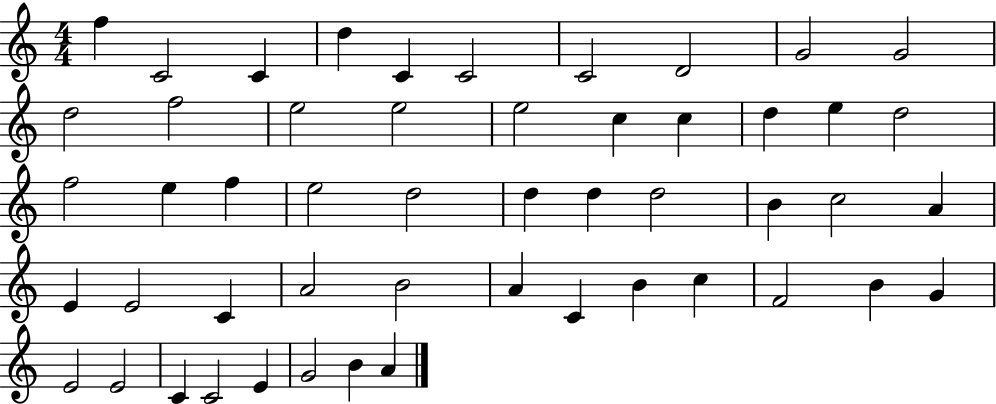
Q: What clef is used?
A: treble